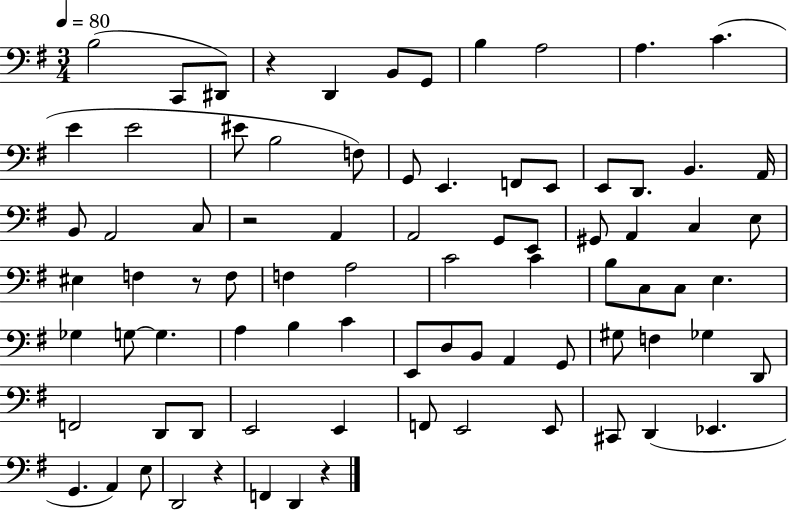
B3/h C2/e D#2/e R/q D2/q B2/e G2/e B3/q A3/h A3/q. C4/q. E4/q E4/h E#4/e B3/h F3/e G2/e E2/q. F2/e E2/e E2/e D2/e. B2/q. A2/s B2/e A2/h C3/e R/h A2/q A2/h G2/e E2/e G#2/e A2/q C3/q E3/e E#3/q F3/q R/e F3/e F3/q A3/h C4/h C4/q B3/e C3/e C3/e E3/q. Gb3/q G3/e G3/q. A3/q B3/q C4/q E2/e D3/e B2/e A2/q G2/e G#3/e F3/q Gb3/q D2/e F2/h D2/e D2/e E2/h E2/q F2/e E2/h E2/e C#2/e D2/q Eb2/q. G2/q. A2/q E3/e D2/h R/q F2/q D2/q R/q